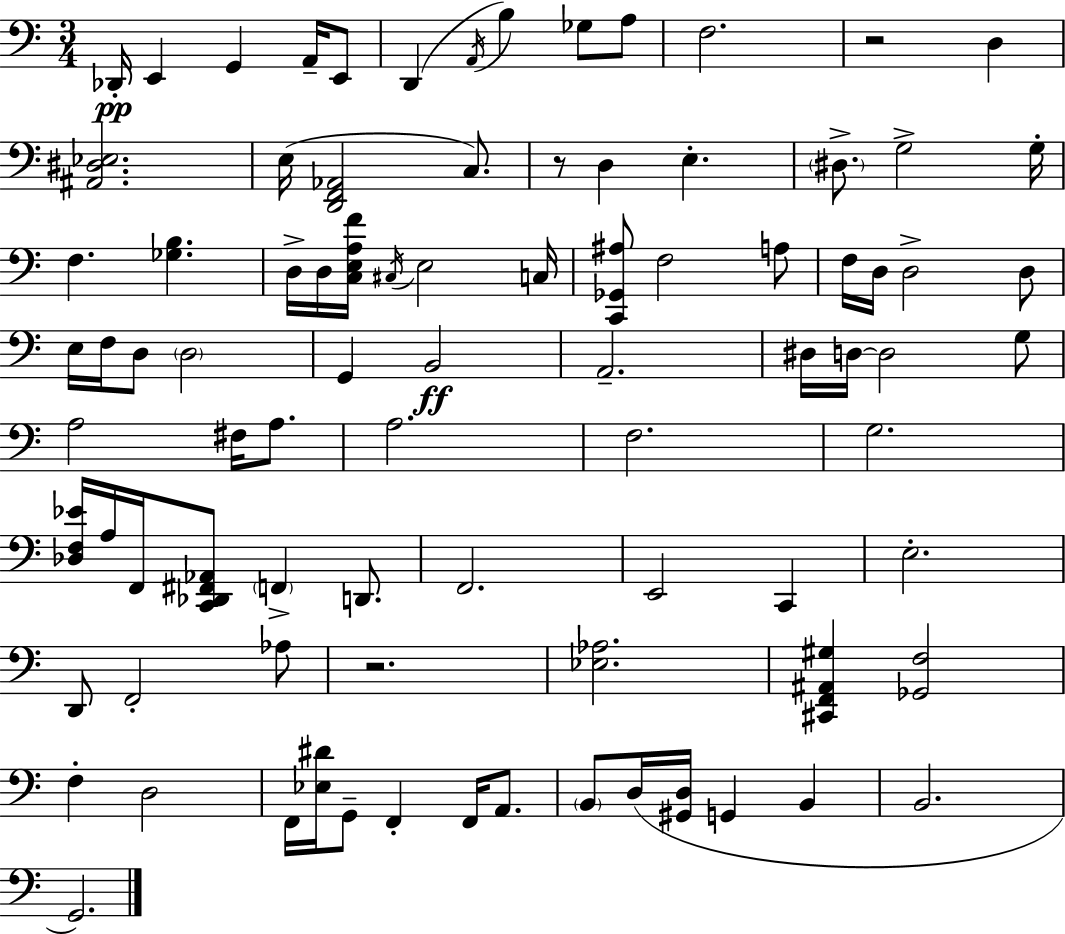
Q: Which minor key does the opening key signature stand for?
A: A minor